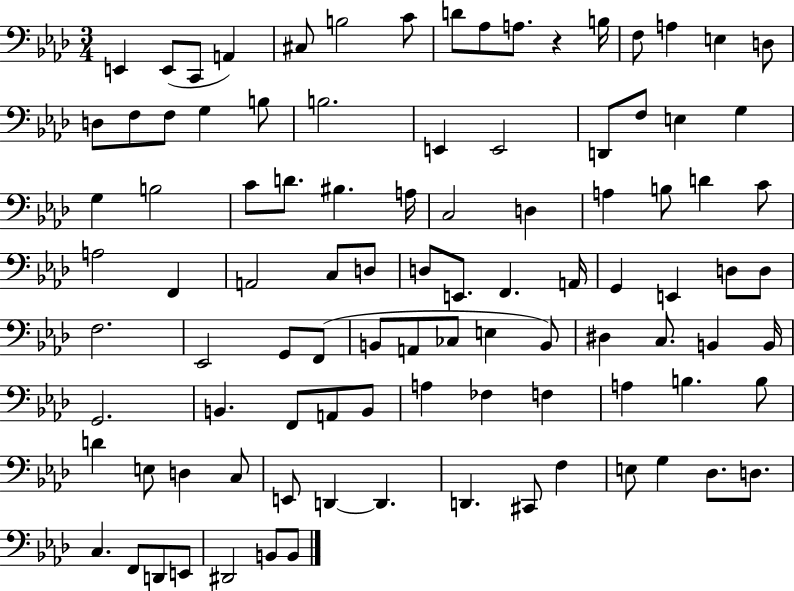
X:1
T:
M:3/4
L:1/8
K:Ab clef=bass
=E,,2 (=E,, C,, =A,,2) | ^C, =B,4 =C | =D A, =A,3/2 z2 =B,/2 | F, =A,2 =E,2 =D, |
=D, F, F, G,2 =B, | =B,6 | =E,,2 =E,,4 | =D,, F, =E,2 G,2 |
G,2 =B,4 | C =D3/2 ^B,3 =A,/2 | C,4 =D,2 | =A,2 =B, =D2 C |
=A,4 F,,2 | =A,,4 C, =D, | =D, =E,,3/2 F,,3 =A,,/2 | G,,2 =E,,2 =D, =D, |
F,6 | E,,4 G,, (F,, | =B,, =A,, _C, =E,2 =B,,) | ^D,2 C,3/2 =B,,2 =B,,/2 |
G,,6 | =B,,3 F,, =A,, =B,, | =A,2 _F,2 =F,2 | =A,2 =B,3 =B, |
=D2 =E, =D,2 C, | =E,, =D,,2- =D,,3 | =D,,3 ^C,, F,2 | =E, G,2 D,3/2 =D,3/2 |
C,3 F,, =D,, =E,, | ^D,,4 =B,, =B,, |]